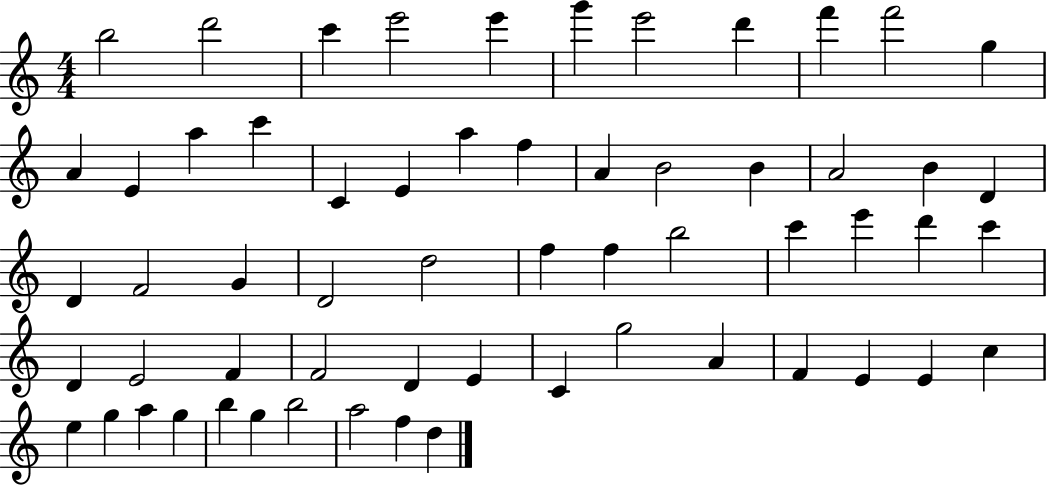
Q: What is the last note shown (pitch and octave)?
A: D5